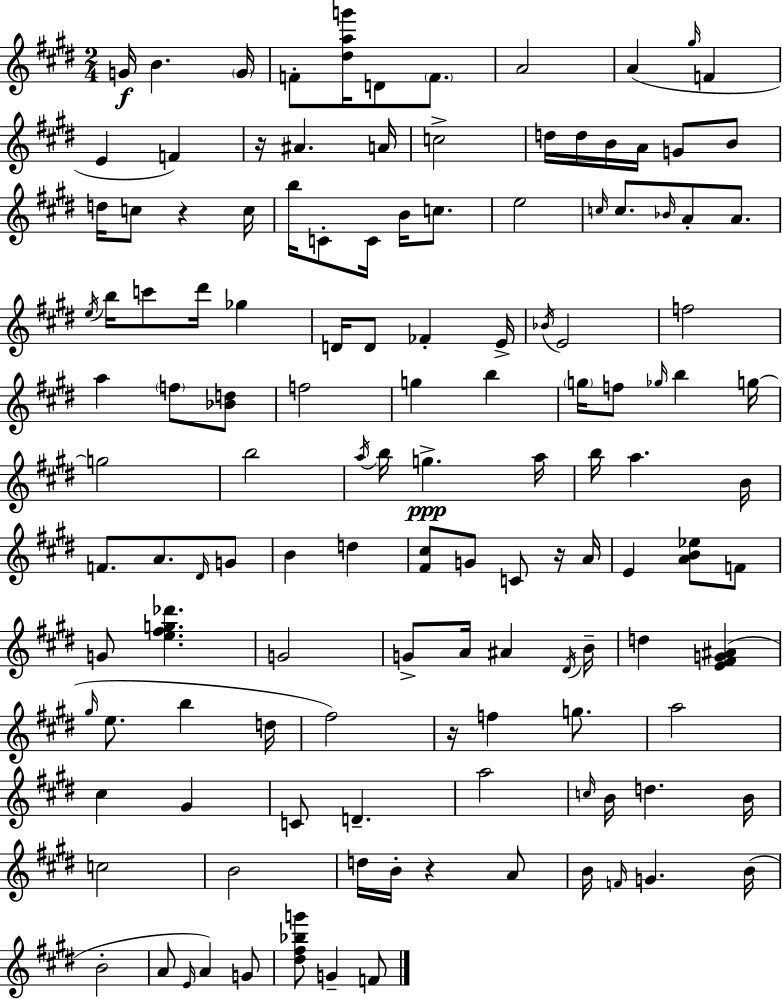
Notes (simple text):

G4/s B4/q. G4/s F4/e [D#5,A5,G6]/s D4/e F4/e. A4/h A4/q {G#5/s} F4/q E4/q F4/q R/s A#4/q. A4/s C5/h D5/s D5/s B4/s A4/s G4/e B4/e D5/s C5/e R/q C5/s B5/s C4/e C4/s B4/s C5/e. E5/h {C5/s} C5/e. {Bb4/s} A4/e A4/e. {E5/s} B5/s C6/e D#6/s Gb5/q D4/s D4/e Fb4/q E4/s {Bb4/s} E4/h F5/h A5/q F5/e [Bb4,D5]/e F5/h G5/q B5/q G5/s F5/e {Gb5/s} B5/q G5/s G5/h B5/h {A5/s} B5/s G5/q. A5/s B5/s A5/q. B4/s F4/e. A4/e. {D#4/s} G4/e B4/q D5/q [F#4,C#5]/e G4/e C4/e R/s A4/s E4/q [A4,B4,Eb5]/e F4/e G4/e [E5,F#5,G5,Db6]/q. G4/h G4/e A4/s A#4/q {D#4/s} B4/s D5/q [E4,F#4,G4,A#4]/q {G#5/s} E5/e. B5/q D5/s F#5/h R/s F5/q G5/e. A5/h C#5/q G#4/q C4/e D4/q. A5/h {C5/s} B4/s D5/q. B4/s C5/h B4/h D5/s B4/s R/q A4/e B4/s {F4/s} G4/q. B4/s B4/h A4/e {E4/s} A4/q G4/e [D#5,F#5,Bb5,G6]/e G4/q F4/e